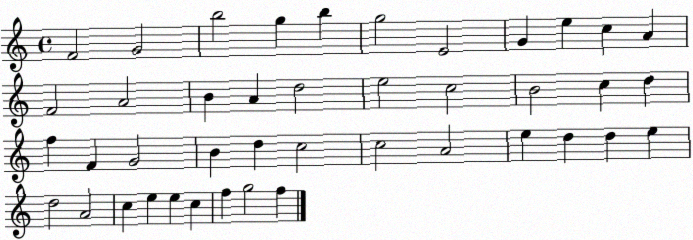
X:1
T:
M:C
L:1/8
K:C
F4 G4 | b4 g2 b2 | g4 E4 | G2 e2 c2 A2 |
F4 A4 | B2 A2 d4 | e4 c4 | B4 c2 d2 |
f2 F2 G4 | B2 d2 c4 | c4 A4 | e2 d2 d2 e2 |
d4 A4 | c2 e2 e2 c2 | f2 g4 f2 |]